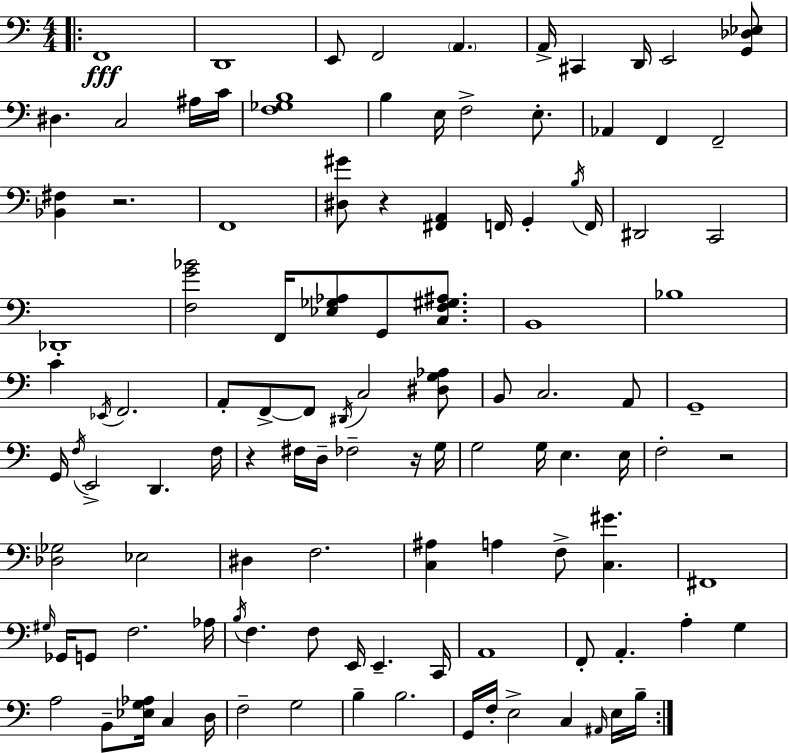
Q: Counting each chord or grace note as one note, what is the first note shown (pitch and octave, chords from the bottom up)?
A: F2